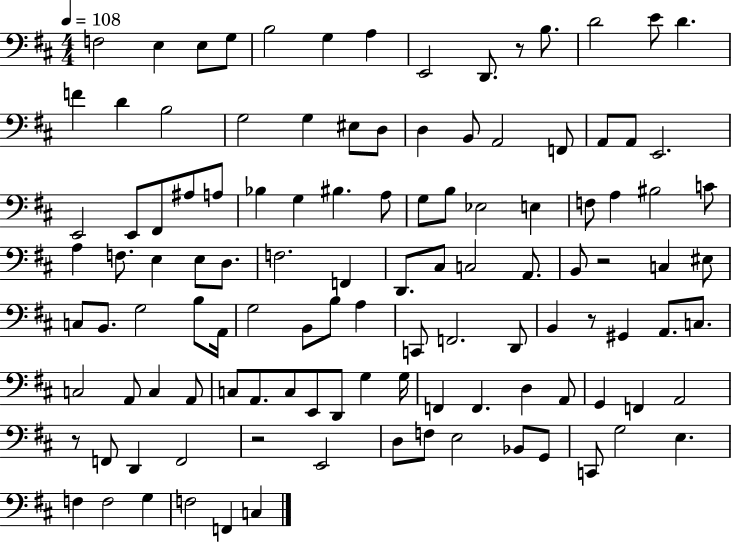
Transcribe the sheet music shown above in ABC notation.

X:1
T:
M:4/4
L:1/8
Q:1/4=108
K:D clef=bass
=F,4 E,2 E, G, | B,4 G,2 A,2 | E,,4 D,,3/2 z B,3/2 | D4 E D3 |
=F2 D2 B,4 | G,4 G,2 ^E, D, | D,2 B,, A,,4 =F,, | A,, A,, E,,6 |
E,,4 E,, F,, ^A, =A, | _B,2 G,2 ^B,3 A, | G, B, _E,4 =E,2 | =F, A,2 ^B,4 =C |
A,2 =F,3/2 E,2 E, D,3/2 | =F,6 =F,,2 | D,,3/2 C, =C,4 A,,3/2 | B,, z4 =C,2 ^E, |
=C, B,,3/2 G,4 B, A,,/2 | G,4 B,, B, A,2 | =C,, =F,,6 D,, | B,,2 z ^G,,2 A,,3/2 =C,3/2 |
=C,4 A,, =C,2 A,, | =C, A,,3/2 =C, E,, D,, G,2 G,/2 | =F,,2 =F,,3 D,2 A,, | G,,2 =F,,2 A,,4 |
z =F,, D,,2 =F,,4 | z4 E,,4 | D, =F, E,4 _B,, G,, | =C,, G,4 E,3 |
=F,2 =F,4 G,2 | =F,4 =F,,2 =C,2 |]